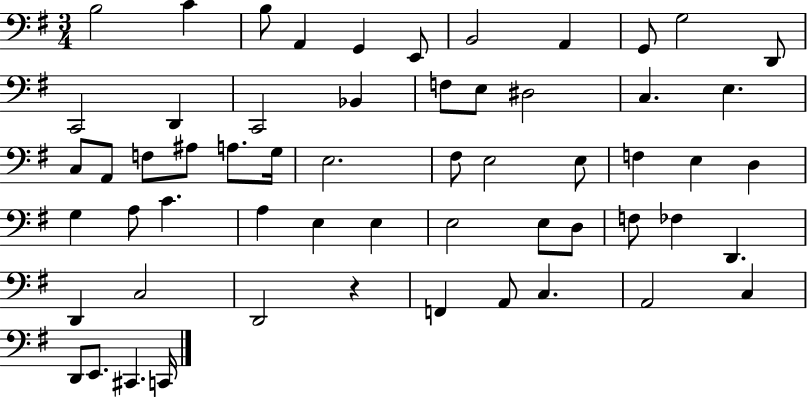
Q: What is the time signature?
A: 3/4